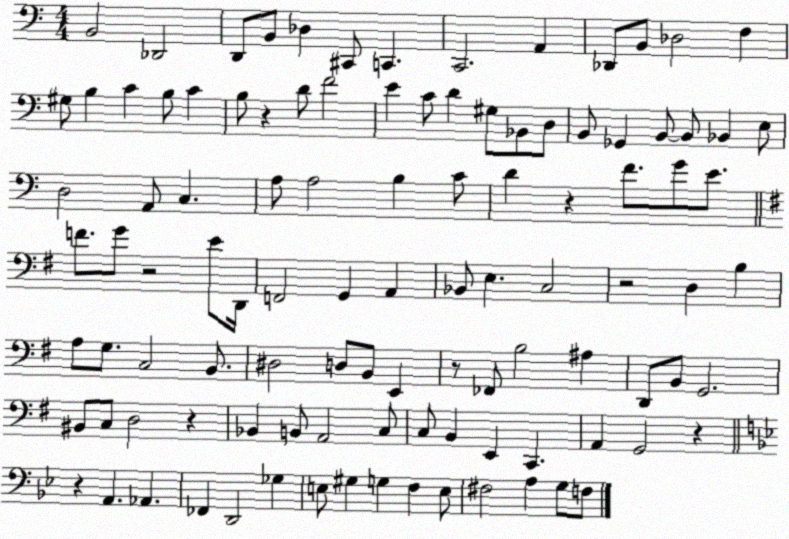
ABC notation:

X:1
T:
M:4/4
L:1/8
K:C clef=bass
B,,4 _D,,4 | D,, B,, _D,2 ^C,, =C,,3 | C,,6 A,,2 | _D,, B,, _D,4 F,2 |
^G, B,2 C2 B, C2 | B, z2 D F4 | E2 C D2 ^G, _B,, D, | B,, _G,,2 B,,- B,, _B,,2 E, |
D,4 A,, C,3 | A, A,4 B,2 C | D2 z2 F3/2 G E3/2 ||
K:Em clef=bass
=F3/2 G z4 E D,,/2 | =F,,4 G,,2 A,,2 | _B,, E,3 C,4 | z4 D,2 B,2 |
A, G,3/2 C,4 B,,3/2 | ^D,4 =D, B,, E,,2 | z _F,, B,4 ^A,2 | D,, B,, G,,6 |
^B,, C, D,4 z2 | _B,,2 =B,, A,,4 C, | C, B,,2 E,,2 C,,3 | A,,2 G,,4 z2 ||
K:Bb clef=bass
z2 A,,3 _A,,3 | _F,,2 D,,4 _G,2 | =E, ^G,2 =G,2 F,2 =E, | ^F,4 A,2 G, =F, |]